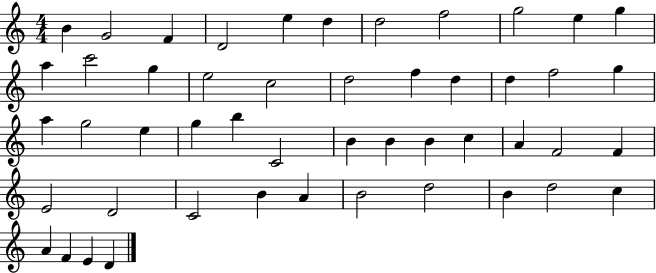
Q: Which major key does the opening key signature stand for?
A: C major